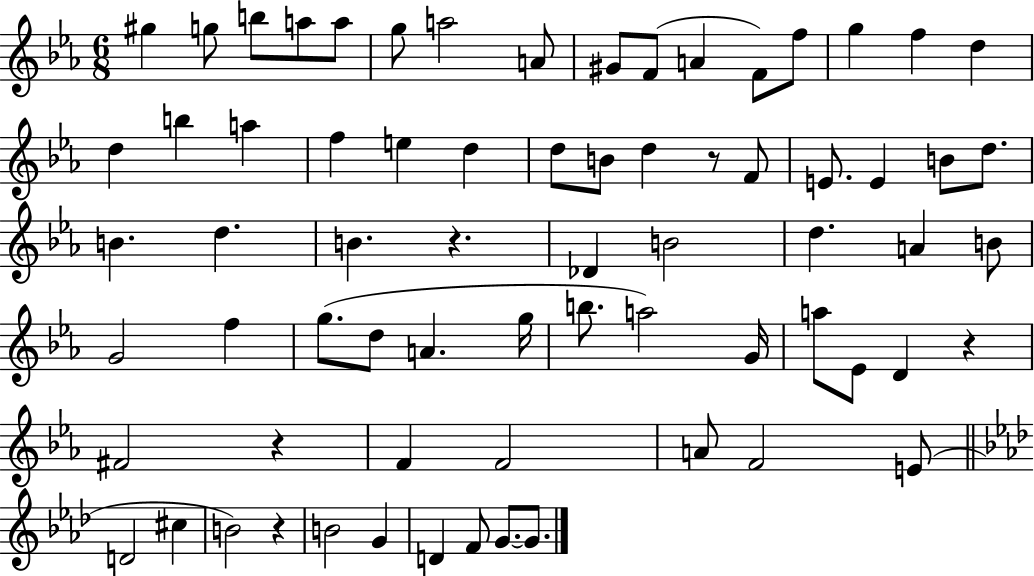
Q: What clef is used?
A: treble